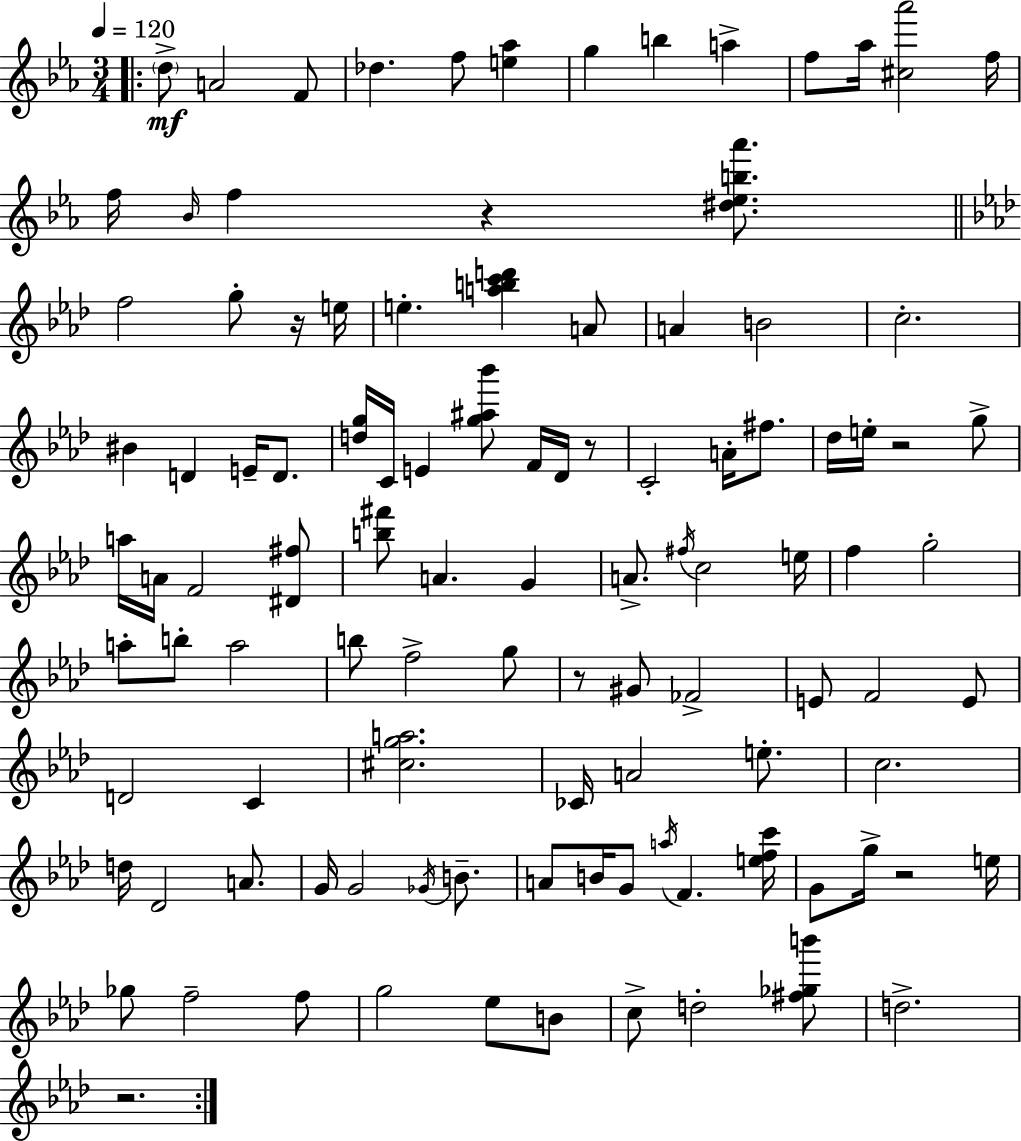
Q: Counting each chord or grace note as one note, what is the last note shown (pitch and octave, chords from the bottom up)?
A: D5